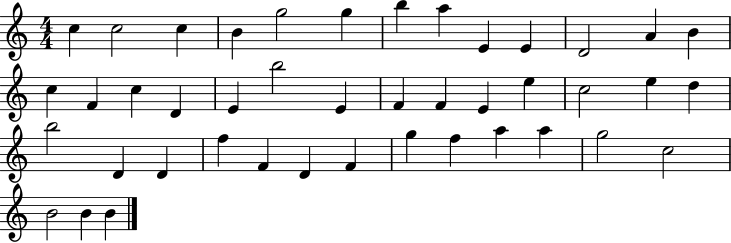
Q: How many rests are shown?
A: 0